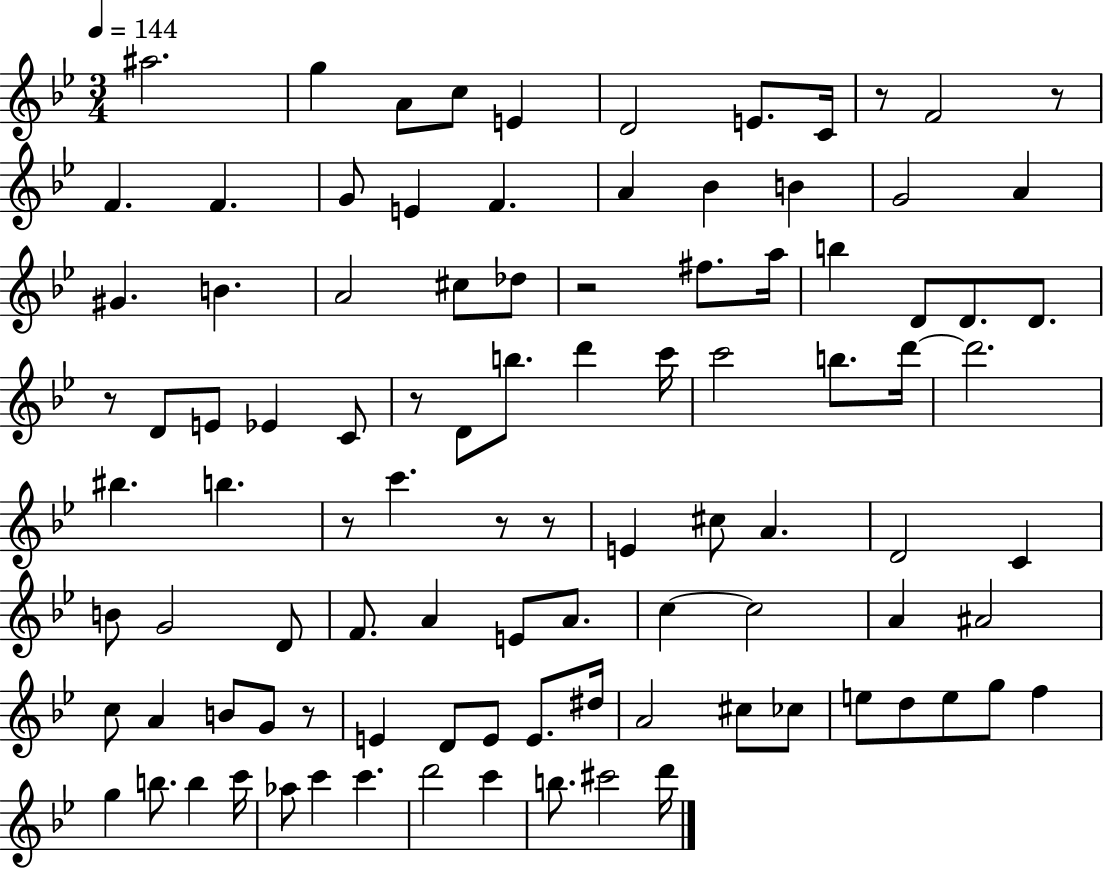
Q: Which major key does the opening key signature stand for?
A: Bb major